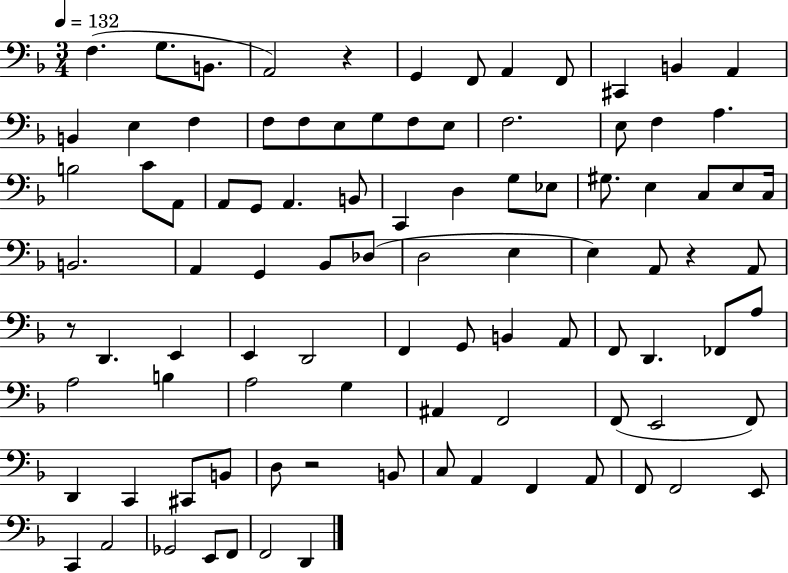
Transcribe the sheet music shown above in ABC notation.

X:1
T:
M:3/4
L:1/8
Q:1/4=132
K:F clef=bass
(F,3 G,3/2 =B,,3/2 | A,,4) z2 | G,,2 F,, A,,2 F,, | ^C,,2 =B,,2 A,,2 |
=B,,2 E,2 F,2 | F, F, E, G, F, E, | F,6 | E, F,2 A,3 |
=B,4 C A,, | A,, G,, A,,3 =B,, | C,,2 D,2 G, _E, | ^G,3/2 E,2 C, E, C,/2 |
=B,,6 | A,,2 G,,2 B,, (_D, | D,4 E,2 | E,2) A,, z2 A,, |
z D,,3 E,,2 | E,,2 D,,4 | F,,2 G,, =B,,2 A,, | F,, D,,3 _F,, A, |
A,4 =B,2 | A,4 G,2 | ^A,,2 F,,4 | (F,, E,,4 F,,) |
D,,2 C,,2 ^C,, =B,, | D, z4 =B,, | C, A,,2 F,,2 A,, | F,, F,,4 E,, |
C,,2 A,,4 | _G,,4 E,, F,, | F,,4 D,,2 |]